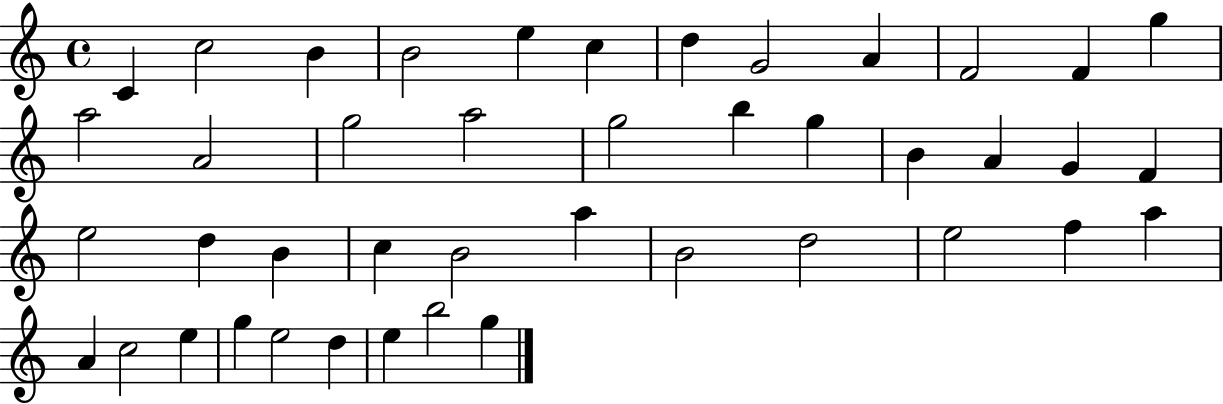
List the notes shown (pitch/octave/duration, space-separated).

C4/q C5/h B4/q B4/h E5/q C5/q D5/q G4/h A4/q F4/h F4/q G5/q A5/h A4/h G5/h A5/h G5/h B5/q G5/q B4/q A4/q G4/q F4/q E5/h D5/q B4/q C5/q B4/h A5/q B4/h D5/h E5/h F5/q A5/q A4/q C5/h E5/q G5/q E5/h D5/q E5/q B5/h G5/q